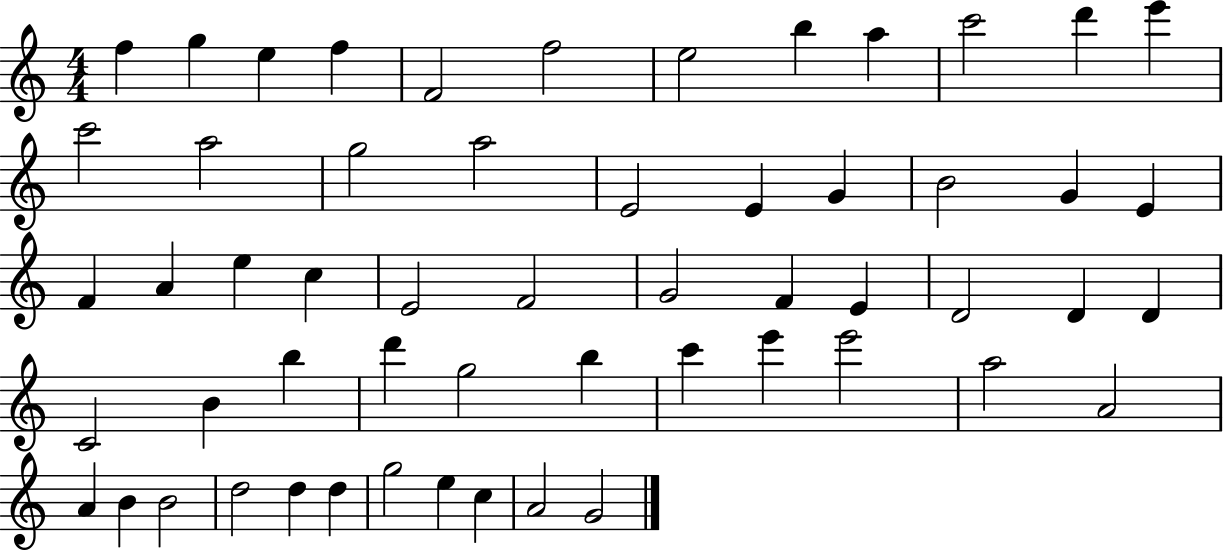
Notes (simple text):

F5/q G5/q E5/q F5/q F4/h F5/h E5/h B5/q A5/q C6/h D6/q E6/q C6/h A5/h G5/h A5/h E4/h E4/q G4/q B4/h G4/q E4/q F4/q A4/q E5/q C5/q E4/h F4/h G4/h F4/q E4/q D4/h D4/q D4/q C4/h B4/q B5/q D6/q G5/h B5/q C6/q E6/q E6/h A5/h A4/h A4/q B4/q B4/h D5/h D5/q D5/q G5/h E5/q C5/q A4/h G4/h